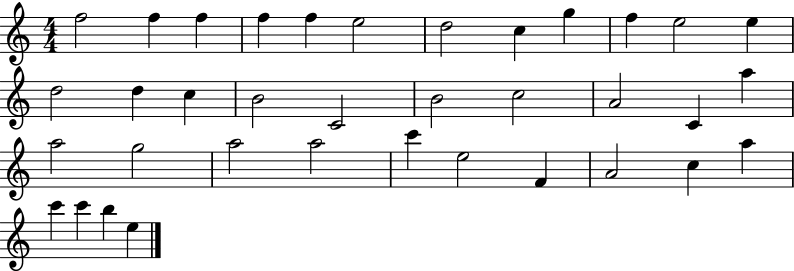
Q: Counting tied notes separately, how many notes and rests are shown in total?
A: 36